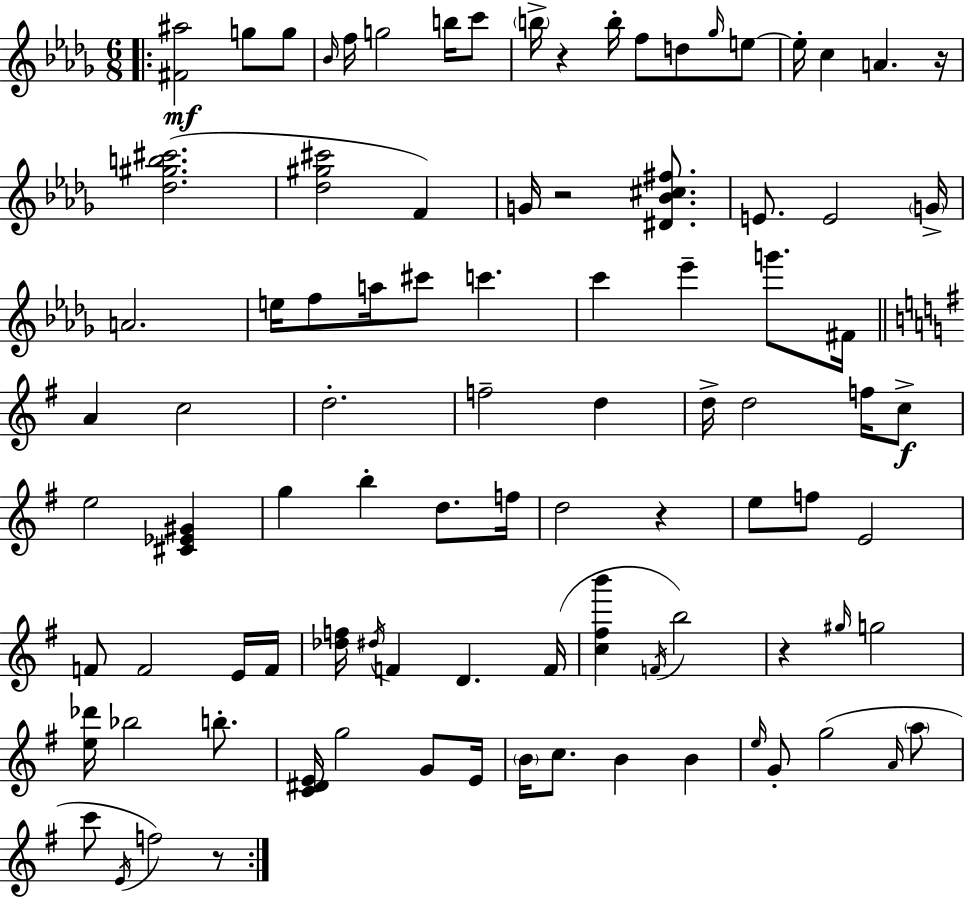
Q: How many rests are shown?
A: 6